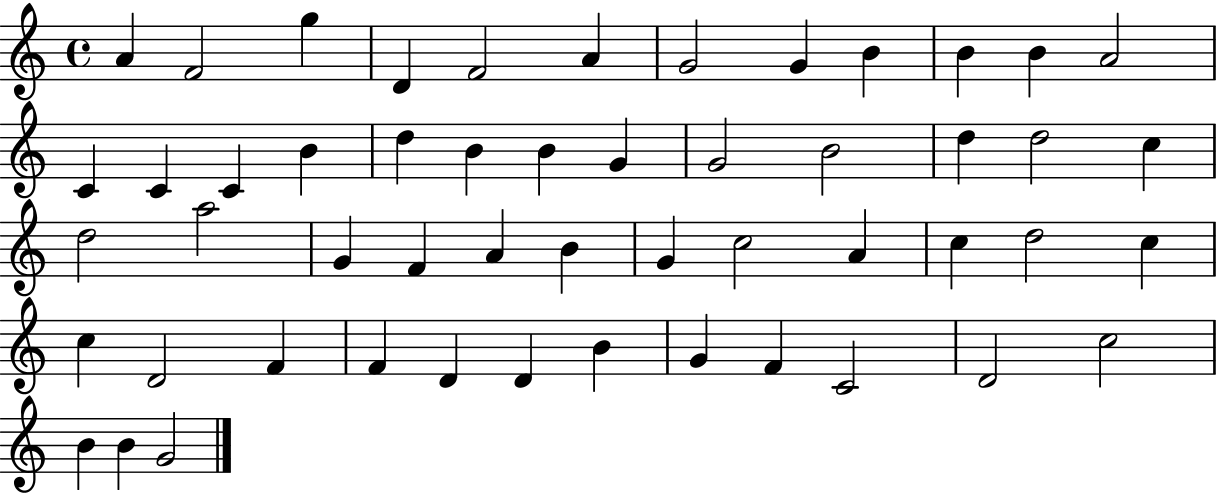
A4/q F4/h G5/q D4/q F4/h A4/q G4/h G4/q B4/q B4/q B4/q A4/h C4/q C4/q C4/q B4/q D5/q B4/q B4/q G4/q G4/h B4/h D5/q D5/h C5/q D5/h A5/h G4/q F4/q A4/q B4/q G4/q C5/h A4/q C5/q D5/h C5/q C5/q D4/h F4/q F4/q D4/q D4/q B4/q G4/q F4/q C4/h D4/h C5/h B4/q B4/q G4/h